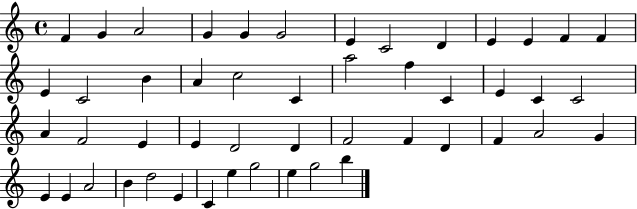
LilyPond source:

{
  \clef treble
  \time 4/4
  \defaultTimeSignature
  \key c \major
  f'4 g'4 a'2 | g'4 g'4 g'2 | e'4 c'2 d'4 | e'4 e'4 f'4 f'4 | \break e'4 c'2 b'4 | a'4 c''2 c'4 | a''2 f''4 c'4 | e'4 c'4 c'2 | \break a'4 f'2 e'4 | e'4 d'2 d'4 | f'2 f'4 d'4 | f'4 a'2 g'4 | \break e'4 e'4 a'2 | b'4 d''2 e'4 | c'4 e''4 g''2 | e''4 g''2 b''4 | \break \bar "|."
}